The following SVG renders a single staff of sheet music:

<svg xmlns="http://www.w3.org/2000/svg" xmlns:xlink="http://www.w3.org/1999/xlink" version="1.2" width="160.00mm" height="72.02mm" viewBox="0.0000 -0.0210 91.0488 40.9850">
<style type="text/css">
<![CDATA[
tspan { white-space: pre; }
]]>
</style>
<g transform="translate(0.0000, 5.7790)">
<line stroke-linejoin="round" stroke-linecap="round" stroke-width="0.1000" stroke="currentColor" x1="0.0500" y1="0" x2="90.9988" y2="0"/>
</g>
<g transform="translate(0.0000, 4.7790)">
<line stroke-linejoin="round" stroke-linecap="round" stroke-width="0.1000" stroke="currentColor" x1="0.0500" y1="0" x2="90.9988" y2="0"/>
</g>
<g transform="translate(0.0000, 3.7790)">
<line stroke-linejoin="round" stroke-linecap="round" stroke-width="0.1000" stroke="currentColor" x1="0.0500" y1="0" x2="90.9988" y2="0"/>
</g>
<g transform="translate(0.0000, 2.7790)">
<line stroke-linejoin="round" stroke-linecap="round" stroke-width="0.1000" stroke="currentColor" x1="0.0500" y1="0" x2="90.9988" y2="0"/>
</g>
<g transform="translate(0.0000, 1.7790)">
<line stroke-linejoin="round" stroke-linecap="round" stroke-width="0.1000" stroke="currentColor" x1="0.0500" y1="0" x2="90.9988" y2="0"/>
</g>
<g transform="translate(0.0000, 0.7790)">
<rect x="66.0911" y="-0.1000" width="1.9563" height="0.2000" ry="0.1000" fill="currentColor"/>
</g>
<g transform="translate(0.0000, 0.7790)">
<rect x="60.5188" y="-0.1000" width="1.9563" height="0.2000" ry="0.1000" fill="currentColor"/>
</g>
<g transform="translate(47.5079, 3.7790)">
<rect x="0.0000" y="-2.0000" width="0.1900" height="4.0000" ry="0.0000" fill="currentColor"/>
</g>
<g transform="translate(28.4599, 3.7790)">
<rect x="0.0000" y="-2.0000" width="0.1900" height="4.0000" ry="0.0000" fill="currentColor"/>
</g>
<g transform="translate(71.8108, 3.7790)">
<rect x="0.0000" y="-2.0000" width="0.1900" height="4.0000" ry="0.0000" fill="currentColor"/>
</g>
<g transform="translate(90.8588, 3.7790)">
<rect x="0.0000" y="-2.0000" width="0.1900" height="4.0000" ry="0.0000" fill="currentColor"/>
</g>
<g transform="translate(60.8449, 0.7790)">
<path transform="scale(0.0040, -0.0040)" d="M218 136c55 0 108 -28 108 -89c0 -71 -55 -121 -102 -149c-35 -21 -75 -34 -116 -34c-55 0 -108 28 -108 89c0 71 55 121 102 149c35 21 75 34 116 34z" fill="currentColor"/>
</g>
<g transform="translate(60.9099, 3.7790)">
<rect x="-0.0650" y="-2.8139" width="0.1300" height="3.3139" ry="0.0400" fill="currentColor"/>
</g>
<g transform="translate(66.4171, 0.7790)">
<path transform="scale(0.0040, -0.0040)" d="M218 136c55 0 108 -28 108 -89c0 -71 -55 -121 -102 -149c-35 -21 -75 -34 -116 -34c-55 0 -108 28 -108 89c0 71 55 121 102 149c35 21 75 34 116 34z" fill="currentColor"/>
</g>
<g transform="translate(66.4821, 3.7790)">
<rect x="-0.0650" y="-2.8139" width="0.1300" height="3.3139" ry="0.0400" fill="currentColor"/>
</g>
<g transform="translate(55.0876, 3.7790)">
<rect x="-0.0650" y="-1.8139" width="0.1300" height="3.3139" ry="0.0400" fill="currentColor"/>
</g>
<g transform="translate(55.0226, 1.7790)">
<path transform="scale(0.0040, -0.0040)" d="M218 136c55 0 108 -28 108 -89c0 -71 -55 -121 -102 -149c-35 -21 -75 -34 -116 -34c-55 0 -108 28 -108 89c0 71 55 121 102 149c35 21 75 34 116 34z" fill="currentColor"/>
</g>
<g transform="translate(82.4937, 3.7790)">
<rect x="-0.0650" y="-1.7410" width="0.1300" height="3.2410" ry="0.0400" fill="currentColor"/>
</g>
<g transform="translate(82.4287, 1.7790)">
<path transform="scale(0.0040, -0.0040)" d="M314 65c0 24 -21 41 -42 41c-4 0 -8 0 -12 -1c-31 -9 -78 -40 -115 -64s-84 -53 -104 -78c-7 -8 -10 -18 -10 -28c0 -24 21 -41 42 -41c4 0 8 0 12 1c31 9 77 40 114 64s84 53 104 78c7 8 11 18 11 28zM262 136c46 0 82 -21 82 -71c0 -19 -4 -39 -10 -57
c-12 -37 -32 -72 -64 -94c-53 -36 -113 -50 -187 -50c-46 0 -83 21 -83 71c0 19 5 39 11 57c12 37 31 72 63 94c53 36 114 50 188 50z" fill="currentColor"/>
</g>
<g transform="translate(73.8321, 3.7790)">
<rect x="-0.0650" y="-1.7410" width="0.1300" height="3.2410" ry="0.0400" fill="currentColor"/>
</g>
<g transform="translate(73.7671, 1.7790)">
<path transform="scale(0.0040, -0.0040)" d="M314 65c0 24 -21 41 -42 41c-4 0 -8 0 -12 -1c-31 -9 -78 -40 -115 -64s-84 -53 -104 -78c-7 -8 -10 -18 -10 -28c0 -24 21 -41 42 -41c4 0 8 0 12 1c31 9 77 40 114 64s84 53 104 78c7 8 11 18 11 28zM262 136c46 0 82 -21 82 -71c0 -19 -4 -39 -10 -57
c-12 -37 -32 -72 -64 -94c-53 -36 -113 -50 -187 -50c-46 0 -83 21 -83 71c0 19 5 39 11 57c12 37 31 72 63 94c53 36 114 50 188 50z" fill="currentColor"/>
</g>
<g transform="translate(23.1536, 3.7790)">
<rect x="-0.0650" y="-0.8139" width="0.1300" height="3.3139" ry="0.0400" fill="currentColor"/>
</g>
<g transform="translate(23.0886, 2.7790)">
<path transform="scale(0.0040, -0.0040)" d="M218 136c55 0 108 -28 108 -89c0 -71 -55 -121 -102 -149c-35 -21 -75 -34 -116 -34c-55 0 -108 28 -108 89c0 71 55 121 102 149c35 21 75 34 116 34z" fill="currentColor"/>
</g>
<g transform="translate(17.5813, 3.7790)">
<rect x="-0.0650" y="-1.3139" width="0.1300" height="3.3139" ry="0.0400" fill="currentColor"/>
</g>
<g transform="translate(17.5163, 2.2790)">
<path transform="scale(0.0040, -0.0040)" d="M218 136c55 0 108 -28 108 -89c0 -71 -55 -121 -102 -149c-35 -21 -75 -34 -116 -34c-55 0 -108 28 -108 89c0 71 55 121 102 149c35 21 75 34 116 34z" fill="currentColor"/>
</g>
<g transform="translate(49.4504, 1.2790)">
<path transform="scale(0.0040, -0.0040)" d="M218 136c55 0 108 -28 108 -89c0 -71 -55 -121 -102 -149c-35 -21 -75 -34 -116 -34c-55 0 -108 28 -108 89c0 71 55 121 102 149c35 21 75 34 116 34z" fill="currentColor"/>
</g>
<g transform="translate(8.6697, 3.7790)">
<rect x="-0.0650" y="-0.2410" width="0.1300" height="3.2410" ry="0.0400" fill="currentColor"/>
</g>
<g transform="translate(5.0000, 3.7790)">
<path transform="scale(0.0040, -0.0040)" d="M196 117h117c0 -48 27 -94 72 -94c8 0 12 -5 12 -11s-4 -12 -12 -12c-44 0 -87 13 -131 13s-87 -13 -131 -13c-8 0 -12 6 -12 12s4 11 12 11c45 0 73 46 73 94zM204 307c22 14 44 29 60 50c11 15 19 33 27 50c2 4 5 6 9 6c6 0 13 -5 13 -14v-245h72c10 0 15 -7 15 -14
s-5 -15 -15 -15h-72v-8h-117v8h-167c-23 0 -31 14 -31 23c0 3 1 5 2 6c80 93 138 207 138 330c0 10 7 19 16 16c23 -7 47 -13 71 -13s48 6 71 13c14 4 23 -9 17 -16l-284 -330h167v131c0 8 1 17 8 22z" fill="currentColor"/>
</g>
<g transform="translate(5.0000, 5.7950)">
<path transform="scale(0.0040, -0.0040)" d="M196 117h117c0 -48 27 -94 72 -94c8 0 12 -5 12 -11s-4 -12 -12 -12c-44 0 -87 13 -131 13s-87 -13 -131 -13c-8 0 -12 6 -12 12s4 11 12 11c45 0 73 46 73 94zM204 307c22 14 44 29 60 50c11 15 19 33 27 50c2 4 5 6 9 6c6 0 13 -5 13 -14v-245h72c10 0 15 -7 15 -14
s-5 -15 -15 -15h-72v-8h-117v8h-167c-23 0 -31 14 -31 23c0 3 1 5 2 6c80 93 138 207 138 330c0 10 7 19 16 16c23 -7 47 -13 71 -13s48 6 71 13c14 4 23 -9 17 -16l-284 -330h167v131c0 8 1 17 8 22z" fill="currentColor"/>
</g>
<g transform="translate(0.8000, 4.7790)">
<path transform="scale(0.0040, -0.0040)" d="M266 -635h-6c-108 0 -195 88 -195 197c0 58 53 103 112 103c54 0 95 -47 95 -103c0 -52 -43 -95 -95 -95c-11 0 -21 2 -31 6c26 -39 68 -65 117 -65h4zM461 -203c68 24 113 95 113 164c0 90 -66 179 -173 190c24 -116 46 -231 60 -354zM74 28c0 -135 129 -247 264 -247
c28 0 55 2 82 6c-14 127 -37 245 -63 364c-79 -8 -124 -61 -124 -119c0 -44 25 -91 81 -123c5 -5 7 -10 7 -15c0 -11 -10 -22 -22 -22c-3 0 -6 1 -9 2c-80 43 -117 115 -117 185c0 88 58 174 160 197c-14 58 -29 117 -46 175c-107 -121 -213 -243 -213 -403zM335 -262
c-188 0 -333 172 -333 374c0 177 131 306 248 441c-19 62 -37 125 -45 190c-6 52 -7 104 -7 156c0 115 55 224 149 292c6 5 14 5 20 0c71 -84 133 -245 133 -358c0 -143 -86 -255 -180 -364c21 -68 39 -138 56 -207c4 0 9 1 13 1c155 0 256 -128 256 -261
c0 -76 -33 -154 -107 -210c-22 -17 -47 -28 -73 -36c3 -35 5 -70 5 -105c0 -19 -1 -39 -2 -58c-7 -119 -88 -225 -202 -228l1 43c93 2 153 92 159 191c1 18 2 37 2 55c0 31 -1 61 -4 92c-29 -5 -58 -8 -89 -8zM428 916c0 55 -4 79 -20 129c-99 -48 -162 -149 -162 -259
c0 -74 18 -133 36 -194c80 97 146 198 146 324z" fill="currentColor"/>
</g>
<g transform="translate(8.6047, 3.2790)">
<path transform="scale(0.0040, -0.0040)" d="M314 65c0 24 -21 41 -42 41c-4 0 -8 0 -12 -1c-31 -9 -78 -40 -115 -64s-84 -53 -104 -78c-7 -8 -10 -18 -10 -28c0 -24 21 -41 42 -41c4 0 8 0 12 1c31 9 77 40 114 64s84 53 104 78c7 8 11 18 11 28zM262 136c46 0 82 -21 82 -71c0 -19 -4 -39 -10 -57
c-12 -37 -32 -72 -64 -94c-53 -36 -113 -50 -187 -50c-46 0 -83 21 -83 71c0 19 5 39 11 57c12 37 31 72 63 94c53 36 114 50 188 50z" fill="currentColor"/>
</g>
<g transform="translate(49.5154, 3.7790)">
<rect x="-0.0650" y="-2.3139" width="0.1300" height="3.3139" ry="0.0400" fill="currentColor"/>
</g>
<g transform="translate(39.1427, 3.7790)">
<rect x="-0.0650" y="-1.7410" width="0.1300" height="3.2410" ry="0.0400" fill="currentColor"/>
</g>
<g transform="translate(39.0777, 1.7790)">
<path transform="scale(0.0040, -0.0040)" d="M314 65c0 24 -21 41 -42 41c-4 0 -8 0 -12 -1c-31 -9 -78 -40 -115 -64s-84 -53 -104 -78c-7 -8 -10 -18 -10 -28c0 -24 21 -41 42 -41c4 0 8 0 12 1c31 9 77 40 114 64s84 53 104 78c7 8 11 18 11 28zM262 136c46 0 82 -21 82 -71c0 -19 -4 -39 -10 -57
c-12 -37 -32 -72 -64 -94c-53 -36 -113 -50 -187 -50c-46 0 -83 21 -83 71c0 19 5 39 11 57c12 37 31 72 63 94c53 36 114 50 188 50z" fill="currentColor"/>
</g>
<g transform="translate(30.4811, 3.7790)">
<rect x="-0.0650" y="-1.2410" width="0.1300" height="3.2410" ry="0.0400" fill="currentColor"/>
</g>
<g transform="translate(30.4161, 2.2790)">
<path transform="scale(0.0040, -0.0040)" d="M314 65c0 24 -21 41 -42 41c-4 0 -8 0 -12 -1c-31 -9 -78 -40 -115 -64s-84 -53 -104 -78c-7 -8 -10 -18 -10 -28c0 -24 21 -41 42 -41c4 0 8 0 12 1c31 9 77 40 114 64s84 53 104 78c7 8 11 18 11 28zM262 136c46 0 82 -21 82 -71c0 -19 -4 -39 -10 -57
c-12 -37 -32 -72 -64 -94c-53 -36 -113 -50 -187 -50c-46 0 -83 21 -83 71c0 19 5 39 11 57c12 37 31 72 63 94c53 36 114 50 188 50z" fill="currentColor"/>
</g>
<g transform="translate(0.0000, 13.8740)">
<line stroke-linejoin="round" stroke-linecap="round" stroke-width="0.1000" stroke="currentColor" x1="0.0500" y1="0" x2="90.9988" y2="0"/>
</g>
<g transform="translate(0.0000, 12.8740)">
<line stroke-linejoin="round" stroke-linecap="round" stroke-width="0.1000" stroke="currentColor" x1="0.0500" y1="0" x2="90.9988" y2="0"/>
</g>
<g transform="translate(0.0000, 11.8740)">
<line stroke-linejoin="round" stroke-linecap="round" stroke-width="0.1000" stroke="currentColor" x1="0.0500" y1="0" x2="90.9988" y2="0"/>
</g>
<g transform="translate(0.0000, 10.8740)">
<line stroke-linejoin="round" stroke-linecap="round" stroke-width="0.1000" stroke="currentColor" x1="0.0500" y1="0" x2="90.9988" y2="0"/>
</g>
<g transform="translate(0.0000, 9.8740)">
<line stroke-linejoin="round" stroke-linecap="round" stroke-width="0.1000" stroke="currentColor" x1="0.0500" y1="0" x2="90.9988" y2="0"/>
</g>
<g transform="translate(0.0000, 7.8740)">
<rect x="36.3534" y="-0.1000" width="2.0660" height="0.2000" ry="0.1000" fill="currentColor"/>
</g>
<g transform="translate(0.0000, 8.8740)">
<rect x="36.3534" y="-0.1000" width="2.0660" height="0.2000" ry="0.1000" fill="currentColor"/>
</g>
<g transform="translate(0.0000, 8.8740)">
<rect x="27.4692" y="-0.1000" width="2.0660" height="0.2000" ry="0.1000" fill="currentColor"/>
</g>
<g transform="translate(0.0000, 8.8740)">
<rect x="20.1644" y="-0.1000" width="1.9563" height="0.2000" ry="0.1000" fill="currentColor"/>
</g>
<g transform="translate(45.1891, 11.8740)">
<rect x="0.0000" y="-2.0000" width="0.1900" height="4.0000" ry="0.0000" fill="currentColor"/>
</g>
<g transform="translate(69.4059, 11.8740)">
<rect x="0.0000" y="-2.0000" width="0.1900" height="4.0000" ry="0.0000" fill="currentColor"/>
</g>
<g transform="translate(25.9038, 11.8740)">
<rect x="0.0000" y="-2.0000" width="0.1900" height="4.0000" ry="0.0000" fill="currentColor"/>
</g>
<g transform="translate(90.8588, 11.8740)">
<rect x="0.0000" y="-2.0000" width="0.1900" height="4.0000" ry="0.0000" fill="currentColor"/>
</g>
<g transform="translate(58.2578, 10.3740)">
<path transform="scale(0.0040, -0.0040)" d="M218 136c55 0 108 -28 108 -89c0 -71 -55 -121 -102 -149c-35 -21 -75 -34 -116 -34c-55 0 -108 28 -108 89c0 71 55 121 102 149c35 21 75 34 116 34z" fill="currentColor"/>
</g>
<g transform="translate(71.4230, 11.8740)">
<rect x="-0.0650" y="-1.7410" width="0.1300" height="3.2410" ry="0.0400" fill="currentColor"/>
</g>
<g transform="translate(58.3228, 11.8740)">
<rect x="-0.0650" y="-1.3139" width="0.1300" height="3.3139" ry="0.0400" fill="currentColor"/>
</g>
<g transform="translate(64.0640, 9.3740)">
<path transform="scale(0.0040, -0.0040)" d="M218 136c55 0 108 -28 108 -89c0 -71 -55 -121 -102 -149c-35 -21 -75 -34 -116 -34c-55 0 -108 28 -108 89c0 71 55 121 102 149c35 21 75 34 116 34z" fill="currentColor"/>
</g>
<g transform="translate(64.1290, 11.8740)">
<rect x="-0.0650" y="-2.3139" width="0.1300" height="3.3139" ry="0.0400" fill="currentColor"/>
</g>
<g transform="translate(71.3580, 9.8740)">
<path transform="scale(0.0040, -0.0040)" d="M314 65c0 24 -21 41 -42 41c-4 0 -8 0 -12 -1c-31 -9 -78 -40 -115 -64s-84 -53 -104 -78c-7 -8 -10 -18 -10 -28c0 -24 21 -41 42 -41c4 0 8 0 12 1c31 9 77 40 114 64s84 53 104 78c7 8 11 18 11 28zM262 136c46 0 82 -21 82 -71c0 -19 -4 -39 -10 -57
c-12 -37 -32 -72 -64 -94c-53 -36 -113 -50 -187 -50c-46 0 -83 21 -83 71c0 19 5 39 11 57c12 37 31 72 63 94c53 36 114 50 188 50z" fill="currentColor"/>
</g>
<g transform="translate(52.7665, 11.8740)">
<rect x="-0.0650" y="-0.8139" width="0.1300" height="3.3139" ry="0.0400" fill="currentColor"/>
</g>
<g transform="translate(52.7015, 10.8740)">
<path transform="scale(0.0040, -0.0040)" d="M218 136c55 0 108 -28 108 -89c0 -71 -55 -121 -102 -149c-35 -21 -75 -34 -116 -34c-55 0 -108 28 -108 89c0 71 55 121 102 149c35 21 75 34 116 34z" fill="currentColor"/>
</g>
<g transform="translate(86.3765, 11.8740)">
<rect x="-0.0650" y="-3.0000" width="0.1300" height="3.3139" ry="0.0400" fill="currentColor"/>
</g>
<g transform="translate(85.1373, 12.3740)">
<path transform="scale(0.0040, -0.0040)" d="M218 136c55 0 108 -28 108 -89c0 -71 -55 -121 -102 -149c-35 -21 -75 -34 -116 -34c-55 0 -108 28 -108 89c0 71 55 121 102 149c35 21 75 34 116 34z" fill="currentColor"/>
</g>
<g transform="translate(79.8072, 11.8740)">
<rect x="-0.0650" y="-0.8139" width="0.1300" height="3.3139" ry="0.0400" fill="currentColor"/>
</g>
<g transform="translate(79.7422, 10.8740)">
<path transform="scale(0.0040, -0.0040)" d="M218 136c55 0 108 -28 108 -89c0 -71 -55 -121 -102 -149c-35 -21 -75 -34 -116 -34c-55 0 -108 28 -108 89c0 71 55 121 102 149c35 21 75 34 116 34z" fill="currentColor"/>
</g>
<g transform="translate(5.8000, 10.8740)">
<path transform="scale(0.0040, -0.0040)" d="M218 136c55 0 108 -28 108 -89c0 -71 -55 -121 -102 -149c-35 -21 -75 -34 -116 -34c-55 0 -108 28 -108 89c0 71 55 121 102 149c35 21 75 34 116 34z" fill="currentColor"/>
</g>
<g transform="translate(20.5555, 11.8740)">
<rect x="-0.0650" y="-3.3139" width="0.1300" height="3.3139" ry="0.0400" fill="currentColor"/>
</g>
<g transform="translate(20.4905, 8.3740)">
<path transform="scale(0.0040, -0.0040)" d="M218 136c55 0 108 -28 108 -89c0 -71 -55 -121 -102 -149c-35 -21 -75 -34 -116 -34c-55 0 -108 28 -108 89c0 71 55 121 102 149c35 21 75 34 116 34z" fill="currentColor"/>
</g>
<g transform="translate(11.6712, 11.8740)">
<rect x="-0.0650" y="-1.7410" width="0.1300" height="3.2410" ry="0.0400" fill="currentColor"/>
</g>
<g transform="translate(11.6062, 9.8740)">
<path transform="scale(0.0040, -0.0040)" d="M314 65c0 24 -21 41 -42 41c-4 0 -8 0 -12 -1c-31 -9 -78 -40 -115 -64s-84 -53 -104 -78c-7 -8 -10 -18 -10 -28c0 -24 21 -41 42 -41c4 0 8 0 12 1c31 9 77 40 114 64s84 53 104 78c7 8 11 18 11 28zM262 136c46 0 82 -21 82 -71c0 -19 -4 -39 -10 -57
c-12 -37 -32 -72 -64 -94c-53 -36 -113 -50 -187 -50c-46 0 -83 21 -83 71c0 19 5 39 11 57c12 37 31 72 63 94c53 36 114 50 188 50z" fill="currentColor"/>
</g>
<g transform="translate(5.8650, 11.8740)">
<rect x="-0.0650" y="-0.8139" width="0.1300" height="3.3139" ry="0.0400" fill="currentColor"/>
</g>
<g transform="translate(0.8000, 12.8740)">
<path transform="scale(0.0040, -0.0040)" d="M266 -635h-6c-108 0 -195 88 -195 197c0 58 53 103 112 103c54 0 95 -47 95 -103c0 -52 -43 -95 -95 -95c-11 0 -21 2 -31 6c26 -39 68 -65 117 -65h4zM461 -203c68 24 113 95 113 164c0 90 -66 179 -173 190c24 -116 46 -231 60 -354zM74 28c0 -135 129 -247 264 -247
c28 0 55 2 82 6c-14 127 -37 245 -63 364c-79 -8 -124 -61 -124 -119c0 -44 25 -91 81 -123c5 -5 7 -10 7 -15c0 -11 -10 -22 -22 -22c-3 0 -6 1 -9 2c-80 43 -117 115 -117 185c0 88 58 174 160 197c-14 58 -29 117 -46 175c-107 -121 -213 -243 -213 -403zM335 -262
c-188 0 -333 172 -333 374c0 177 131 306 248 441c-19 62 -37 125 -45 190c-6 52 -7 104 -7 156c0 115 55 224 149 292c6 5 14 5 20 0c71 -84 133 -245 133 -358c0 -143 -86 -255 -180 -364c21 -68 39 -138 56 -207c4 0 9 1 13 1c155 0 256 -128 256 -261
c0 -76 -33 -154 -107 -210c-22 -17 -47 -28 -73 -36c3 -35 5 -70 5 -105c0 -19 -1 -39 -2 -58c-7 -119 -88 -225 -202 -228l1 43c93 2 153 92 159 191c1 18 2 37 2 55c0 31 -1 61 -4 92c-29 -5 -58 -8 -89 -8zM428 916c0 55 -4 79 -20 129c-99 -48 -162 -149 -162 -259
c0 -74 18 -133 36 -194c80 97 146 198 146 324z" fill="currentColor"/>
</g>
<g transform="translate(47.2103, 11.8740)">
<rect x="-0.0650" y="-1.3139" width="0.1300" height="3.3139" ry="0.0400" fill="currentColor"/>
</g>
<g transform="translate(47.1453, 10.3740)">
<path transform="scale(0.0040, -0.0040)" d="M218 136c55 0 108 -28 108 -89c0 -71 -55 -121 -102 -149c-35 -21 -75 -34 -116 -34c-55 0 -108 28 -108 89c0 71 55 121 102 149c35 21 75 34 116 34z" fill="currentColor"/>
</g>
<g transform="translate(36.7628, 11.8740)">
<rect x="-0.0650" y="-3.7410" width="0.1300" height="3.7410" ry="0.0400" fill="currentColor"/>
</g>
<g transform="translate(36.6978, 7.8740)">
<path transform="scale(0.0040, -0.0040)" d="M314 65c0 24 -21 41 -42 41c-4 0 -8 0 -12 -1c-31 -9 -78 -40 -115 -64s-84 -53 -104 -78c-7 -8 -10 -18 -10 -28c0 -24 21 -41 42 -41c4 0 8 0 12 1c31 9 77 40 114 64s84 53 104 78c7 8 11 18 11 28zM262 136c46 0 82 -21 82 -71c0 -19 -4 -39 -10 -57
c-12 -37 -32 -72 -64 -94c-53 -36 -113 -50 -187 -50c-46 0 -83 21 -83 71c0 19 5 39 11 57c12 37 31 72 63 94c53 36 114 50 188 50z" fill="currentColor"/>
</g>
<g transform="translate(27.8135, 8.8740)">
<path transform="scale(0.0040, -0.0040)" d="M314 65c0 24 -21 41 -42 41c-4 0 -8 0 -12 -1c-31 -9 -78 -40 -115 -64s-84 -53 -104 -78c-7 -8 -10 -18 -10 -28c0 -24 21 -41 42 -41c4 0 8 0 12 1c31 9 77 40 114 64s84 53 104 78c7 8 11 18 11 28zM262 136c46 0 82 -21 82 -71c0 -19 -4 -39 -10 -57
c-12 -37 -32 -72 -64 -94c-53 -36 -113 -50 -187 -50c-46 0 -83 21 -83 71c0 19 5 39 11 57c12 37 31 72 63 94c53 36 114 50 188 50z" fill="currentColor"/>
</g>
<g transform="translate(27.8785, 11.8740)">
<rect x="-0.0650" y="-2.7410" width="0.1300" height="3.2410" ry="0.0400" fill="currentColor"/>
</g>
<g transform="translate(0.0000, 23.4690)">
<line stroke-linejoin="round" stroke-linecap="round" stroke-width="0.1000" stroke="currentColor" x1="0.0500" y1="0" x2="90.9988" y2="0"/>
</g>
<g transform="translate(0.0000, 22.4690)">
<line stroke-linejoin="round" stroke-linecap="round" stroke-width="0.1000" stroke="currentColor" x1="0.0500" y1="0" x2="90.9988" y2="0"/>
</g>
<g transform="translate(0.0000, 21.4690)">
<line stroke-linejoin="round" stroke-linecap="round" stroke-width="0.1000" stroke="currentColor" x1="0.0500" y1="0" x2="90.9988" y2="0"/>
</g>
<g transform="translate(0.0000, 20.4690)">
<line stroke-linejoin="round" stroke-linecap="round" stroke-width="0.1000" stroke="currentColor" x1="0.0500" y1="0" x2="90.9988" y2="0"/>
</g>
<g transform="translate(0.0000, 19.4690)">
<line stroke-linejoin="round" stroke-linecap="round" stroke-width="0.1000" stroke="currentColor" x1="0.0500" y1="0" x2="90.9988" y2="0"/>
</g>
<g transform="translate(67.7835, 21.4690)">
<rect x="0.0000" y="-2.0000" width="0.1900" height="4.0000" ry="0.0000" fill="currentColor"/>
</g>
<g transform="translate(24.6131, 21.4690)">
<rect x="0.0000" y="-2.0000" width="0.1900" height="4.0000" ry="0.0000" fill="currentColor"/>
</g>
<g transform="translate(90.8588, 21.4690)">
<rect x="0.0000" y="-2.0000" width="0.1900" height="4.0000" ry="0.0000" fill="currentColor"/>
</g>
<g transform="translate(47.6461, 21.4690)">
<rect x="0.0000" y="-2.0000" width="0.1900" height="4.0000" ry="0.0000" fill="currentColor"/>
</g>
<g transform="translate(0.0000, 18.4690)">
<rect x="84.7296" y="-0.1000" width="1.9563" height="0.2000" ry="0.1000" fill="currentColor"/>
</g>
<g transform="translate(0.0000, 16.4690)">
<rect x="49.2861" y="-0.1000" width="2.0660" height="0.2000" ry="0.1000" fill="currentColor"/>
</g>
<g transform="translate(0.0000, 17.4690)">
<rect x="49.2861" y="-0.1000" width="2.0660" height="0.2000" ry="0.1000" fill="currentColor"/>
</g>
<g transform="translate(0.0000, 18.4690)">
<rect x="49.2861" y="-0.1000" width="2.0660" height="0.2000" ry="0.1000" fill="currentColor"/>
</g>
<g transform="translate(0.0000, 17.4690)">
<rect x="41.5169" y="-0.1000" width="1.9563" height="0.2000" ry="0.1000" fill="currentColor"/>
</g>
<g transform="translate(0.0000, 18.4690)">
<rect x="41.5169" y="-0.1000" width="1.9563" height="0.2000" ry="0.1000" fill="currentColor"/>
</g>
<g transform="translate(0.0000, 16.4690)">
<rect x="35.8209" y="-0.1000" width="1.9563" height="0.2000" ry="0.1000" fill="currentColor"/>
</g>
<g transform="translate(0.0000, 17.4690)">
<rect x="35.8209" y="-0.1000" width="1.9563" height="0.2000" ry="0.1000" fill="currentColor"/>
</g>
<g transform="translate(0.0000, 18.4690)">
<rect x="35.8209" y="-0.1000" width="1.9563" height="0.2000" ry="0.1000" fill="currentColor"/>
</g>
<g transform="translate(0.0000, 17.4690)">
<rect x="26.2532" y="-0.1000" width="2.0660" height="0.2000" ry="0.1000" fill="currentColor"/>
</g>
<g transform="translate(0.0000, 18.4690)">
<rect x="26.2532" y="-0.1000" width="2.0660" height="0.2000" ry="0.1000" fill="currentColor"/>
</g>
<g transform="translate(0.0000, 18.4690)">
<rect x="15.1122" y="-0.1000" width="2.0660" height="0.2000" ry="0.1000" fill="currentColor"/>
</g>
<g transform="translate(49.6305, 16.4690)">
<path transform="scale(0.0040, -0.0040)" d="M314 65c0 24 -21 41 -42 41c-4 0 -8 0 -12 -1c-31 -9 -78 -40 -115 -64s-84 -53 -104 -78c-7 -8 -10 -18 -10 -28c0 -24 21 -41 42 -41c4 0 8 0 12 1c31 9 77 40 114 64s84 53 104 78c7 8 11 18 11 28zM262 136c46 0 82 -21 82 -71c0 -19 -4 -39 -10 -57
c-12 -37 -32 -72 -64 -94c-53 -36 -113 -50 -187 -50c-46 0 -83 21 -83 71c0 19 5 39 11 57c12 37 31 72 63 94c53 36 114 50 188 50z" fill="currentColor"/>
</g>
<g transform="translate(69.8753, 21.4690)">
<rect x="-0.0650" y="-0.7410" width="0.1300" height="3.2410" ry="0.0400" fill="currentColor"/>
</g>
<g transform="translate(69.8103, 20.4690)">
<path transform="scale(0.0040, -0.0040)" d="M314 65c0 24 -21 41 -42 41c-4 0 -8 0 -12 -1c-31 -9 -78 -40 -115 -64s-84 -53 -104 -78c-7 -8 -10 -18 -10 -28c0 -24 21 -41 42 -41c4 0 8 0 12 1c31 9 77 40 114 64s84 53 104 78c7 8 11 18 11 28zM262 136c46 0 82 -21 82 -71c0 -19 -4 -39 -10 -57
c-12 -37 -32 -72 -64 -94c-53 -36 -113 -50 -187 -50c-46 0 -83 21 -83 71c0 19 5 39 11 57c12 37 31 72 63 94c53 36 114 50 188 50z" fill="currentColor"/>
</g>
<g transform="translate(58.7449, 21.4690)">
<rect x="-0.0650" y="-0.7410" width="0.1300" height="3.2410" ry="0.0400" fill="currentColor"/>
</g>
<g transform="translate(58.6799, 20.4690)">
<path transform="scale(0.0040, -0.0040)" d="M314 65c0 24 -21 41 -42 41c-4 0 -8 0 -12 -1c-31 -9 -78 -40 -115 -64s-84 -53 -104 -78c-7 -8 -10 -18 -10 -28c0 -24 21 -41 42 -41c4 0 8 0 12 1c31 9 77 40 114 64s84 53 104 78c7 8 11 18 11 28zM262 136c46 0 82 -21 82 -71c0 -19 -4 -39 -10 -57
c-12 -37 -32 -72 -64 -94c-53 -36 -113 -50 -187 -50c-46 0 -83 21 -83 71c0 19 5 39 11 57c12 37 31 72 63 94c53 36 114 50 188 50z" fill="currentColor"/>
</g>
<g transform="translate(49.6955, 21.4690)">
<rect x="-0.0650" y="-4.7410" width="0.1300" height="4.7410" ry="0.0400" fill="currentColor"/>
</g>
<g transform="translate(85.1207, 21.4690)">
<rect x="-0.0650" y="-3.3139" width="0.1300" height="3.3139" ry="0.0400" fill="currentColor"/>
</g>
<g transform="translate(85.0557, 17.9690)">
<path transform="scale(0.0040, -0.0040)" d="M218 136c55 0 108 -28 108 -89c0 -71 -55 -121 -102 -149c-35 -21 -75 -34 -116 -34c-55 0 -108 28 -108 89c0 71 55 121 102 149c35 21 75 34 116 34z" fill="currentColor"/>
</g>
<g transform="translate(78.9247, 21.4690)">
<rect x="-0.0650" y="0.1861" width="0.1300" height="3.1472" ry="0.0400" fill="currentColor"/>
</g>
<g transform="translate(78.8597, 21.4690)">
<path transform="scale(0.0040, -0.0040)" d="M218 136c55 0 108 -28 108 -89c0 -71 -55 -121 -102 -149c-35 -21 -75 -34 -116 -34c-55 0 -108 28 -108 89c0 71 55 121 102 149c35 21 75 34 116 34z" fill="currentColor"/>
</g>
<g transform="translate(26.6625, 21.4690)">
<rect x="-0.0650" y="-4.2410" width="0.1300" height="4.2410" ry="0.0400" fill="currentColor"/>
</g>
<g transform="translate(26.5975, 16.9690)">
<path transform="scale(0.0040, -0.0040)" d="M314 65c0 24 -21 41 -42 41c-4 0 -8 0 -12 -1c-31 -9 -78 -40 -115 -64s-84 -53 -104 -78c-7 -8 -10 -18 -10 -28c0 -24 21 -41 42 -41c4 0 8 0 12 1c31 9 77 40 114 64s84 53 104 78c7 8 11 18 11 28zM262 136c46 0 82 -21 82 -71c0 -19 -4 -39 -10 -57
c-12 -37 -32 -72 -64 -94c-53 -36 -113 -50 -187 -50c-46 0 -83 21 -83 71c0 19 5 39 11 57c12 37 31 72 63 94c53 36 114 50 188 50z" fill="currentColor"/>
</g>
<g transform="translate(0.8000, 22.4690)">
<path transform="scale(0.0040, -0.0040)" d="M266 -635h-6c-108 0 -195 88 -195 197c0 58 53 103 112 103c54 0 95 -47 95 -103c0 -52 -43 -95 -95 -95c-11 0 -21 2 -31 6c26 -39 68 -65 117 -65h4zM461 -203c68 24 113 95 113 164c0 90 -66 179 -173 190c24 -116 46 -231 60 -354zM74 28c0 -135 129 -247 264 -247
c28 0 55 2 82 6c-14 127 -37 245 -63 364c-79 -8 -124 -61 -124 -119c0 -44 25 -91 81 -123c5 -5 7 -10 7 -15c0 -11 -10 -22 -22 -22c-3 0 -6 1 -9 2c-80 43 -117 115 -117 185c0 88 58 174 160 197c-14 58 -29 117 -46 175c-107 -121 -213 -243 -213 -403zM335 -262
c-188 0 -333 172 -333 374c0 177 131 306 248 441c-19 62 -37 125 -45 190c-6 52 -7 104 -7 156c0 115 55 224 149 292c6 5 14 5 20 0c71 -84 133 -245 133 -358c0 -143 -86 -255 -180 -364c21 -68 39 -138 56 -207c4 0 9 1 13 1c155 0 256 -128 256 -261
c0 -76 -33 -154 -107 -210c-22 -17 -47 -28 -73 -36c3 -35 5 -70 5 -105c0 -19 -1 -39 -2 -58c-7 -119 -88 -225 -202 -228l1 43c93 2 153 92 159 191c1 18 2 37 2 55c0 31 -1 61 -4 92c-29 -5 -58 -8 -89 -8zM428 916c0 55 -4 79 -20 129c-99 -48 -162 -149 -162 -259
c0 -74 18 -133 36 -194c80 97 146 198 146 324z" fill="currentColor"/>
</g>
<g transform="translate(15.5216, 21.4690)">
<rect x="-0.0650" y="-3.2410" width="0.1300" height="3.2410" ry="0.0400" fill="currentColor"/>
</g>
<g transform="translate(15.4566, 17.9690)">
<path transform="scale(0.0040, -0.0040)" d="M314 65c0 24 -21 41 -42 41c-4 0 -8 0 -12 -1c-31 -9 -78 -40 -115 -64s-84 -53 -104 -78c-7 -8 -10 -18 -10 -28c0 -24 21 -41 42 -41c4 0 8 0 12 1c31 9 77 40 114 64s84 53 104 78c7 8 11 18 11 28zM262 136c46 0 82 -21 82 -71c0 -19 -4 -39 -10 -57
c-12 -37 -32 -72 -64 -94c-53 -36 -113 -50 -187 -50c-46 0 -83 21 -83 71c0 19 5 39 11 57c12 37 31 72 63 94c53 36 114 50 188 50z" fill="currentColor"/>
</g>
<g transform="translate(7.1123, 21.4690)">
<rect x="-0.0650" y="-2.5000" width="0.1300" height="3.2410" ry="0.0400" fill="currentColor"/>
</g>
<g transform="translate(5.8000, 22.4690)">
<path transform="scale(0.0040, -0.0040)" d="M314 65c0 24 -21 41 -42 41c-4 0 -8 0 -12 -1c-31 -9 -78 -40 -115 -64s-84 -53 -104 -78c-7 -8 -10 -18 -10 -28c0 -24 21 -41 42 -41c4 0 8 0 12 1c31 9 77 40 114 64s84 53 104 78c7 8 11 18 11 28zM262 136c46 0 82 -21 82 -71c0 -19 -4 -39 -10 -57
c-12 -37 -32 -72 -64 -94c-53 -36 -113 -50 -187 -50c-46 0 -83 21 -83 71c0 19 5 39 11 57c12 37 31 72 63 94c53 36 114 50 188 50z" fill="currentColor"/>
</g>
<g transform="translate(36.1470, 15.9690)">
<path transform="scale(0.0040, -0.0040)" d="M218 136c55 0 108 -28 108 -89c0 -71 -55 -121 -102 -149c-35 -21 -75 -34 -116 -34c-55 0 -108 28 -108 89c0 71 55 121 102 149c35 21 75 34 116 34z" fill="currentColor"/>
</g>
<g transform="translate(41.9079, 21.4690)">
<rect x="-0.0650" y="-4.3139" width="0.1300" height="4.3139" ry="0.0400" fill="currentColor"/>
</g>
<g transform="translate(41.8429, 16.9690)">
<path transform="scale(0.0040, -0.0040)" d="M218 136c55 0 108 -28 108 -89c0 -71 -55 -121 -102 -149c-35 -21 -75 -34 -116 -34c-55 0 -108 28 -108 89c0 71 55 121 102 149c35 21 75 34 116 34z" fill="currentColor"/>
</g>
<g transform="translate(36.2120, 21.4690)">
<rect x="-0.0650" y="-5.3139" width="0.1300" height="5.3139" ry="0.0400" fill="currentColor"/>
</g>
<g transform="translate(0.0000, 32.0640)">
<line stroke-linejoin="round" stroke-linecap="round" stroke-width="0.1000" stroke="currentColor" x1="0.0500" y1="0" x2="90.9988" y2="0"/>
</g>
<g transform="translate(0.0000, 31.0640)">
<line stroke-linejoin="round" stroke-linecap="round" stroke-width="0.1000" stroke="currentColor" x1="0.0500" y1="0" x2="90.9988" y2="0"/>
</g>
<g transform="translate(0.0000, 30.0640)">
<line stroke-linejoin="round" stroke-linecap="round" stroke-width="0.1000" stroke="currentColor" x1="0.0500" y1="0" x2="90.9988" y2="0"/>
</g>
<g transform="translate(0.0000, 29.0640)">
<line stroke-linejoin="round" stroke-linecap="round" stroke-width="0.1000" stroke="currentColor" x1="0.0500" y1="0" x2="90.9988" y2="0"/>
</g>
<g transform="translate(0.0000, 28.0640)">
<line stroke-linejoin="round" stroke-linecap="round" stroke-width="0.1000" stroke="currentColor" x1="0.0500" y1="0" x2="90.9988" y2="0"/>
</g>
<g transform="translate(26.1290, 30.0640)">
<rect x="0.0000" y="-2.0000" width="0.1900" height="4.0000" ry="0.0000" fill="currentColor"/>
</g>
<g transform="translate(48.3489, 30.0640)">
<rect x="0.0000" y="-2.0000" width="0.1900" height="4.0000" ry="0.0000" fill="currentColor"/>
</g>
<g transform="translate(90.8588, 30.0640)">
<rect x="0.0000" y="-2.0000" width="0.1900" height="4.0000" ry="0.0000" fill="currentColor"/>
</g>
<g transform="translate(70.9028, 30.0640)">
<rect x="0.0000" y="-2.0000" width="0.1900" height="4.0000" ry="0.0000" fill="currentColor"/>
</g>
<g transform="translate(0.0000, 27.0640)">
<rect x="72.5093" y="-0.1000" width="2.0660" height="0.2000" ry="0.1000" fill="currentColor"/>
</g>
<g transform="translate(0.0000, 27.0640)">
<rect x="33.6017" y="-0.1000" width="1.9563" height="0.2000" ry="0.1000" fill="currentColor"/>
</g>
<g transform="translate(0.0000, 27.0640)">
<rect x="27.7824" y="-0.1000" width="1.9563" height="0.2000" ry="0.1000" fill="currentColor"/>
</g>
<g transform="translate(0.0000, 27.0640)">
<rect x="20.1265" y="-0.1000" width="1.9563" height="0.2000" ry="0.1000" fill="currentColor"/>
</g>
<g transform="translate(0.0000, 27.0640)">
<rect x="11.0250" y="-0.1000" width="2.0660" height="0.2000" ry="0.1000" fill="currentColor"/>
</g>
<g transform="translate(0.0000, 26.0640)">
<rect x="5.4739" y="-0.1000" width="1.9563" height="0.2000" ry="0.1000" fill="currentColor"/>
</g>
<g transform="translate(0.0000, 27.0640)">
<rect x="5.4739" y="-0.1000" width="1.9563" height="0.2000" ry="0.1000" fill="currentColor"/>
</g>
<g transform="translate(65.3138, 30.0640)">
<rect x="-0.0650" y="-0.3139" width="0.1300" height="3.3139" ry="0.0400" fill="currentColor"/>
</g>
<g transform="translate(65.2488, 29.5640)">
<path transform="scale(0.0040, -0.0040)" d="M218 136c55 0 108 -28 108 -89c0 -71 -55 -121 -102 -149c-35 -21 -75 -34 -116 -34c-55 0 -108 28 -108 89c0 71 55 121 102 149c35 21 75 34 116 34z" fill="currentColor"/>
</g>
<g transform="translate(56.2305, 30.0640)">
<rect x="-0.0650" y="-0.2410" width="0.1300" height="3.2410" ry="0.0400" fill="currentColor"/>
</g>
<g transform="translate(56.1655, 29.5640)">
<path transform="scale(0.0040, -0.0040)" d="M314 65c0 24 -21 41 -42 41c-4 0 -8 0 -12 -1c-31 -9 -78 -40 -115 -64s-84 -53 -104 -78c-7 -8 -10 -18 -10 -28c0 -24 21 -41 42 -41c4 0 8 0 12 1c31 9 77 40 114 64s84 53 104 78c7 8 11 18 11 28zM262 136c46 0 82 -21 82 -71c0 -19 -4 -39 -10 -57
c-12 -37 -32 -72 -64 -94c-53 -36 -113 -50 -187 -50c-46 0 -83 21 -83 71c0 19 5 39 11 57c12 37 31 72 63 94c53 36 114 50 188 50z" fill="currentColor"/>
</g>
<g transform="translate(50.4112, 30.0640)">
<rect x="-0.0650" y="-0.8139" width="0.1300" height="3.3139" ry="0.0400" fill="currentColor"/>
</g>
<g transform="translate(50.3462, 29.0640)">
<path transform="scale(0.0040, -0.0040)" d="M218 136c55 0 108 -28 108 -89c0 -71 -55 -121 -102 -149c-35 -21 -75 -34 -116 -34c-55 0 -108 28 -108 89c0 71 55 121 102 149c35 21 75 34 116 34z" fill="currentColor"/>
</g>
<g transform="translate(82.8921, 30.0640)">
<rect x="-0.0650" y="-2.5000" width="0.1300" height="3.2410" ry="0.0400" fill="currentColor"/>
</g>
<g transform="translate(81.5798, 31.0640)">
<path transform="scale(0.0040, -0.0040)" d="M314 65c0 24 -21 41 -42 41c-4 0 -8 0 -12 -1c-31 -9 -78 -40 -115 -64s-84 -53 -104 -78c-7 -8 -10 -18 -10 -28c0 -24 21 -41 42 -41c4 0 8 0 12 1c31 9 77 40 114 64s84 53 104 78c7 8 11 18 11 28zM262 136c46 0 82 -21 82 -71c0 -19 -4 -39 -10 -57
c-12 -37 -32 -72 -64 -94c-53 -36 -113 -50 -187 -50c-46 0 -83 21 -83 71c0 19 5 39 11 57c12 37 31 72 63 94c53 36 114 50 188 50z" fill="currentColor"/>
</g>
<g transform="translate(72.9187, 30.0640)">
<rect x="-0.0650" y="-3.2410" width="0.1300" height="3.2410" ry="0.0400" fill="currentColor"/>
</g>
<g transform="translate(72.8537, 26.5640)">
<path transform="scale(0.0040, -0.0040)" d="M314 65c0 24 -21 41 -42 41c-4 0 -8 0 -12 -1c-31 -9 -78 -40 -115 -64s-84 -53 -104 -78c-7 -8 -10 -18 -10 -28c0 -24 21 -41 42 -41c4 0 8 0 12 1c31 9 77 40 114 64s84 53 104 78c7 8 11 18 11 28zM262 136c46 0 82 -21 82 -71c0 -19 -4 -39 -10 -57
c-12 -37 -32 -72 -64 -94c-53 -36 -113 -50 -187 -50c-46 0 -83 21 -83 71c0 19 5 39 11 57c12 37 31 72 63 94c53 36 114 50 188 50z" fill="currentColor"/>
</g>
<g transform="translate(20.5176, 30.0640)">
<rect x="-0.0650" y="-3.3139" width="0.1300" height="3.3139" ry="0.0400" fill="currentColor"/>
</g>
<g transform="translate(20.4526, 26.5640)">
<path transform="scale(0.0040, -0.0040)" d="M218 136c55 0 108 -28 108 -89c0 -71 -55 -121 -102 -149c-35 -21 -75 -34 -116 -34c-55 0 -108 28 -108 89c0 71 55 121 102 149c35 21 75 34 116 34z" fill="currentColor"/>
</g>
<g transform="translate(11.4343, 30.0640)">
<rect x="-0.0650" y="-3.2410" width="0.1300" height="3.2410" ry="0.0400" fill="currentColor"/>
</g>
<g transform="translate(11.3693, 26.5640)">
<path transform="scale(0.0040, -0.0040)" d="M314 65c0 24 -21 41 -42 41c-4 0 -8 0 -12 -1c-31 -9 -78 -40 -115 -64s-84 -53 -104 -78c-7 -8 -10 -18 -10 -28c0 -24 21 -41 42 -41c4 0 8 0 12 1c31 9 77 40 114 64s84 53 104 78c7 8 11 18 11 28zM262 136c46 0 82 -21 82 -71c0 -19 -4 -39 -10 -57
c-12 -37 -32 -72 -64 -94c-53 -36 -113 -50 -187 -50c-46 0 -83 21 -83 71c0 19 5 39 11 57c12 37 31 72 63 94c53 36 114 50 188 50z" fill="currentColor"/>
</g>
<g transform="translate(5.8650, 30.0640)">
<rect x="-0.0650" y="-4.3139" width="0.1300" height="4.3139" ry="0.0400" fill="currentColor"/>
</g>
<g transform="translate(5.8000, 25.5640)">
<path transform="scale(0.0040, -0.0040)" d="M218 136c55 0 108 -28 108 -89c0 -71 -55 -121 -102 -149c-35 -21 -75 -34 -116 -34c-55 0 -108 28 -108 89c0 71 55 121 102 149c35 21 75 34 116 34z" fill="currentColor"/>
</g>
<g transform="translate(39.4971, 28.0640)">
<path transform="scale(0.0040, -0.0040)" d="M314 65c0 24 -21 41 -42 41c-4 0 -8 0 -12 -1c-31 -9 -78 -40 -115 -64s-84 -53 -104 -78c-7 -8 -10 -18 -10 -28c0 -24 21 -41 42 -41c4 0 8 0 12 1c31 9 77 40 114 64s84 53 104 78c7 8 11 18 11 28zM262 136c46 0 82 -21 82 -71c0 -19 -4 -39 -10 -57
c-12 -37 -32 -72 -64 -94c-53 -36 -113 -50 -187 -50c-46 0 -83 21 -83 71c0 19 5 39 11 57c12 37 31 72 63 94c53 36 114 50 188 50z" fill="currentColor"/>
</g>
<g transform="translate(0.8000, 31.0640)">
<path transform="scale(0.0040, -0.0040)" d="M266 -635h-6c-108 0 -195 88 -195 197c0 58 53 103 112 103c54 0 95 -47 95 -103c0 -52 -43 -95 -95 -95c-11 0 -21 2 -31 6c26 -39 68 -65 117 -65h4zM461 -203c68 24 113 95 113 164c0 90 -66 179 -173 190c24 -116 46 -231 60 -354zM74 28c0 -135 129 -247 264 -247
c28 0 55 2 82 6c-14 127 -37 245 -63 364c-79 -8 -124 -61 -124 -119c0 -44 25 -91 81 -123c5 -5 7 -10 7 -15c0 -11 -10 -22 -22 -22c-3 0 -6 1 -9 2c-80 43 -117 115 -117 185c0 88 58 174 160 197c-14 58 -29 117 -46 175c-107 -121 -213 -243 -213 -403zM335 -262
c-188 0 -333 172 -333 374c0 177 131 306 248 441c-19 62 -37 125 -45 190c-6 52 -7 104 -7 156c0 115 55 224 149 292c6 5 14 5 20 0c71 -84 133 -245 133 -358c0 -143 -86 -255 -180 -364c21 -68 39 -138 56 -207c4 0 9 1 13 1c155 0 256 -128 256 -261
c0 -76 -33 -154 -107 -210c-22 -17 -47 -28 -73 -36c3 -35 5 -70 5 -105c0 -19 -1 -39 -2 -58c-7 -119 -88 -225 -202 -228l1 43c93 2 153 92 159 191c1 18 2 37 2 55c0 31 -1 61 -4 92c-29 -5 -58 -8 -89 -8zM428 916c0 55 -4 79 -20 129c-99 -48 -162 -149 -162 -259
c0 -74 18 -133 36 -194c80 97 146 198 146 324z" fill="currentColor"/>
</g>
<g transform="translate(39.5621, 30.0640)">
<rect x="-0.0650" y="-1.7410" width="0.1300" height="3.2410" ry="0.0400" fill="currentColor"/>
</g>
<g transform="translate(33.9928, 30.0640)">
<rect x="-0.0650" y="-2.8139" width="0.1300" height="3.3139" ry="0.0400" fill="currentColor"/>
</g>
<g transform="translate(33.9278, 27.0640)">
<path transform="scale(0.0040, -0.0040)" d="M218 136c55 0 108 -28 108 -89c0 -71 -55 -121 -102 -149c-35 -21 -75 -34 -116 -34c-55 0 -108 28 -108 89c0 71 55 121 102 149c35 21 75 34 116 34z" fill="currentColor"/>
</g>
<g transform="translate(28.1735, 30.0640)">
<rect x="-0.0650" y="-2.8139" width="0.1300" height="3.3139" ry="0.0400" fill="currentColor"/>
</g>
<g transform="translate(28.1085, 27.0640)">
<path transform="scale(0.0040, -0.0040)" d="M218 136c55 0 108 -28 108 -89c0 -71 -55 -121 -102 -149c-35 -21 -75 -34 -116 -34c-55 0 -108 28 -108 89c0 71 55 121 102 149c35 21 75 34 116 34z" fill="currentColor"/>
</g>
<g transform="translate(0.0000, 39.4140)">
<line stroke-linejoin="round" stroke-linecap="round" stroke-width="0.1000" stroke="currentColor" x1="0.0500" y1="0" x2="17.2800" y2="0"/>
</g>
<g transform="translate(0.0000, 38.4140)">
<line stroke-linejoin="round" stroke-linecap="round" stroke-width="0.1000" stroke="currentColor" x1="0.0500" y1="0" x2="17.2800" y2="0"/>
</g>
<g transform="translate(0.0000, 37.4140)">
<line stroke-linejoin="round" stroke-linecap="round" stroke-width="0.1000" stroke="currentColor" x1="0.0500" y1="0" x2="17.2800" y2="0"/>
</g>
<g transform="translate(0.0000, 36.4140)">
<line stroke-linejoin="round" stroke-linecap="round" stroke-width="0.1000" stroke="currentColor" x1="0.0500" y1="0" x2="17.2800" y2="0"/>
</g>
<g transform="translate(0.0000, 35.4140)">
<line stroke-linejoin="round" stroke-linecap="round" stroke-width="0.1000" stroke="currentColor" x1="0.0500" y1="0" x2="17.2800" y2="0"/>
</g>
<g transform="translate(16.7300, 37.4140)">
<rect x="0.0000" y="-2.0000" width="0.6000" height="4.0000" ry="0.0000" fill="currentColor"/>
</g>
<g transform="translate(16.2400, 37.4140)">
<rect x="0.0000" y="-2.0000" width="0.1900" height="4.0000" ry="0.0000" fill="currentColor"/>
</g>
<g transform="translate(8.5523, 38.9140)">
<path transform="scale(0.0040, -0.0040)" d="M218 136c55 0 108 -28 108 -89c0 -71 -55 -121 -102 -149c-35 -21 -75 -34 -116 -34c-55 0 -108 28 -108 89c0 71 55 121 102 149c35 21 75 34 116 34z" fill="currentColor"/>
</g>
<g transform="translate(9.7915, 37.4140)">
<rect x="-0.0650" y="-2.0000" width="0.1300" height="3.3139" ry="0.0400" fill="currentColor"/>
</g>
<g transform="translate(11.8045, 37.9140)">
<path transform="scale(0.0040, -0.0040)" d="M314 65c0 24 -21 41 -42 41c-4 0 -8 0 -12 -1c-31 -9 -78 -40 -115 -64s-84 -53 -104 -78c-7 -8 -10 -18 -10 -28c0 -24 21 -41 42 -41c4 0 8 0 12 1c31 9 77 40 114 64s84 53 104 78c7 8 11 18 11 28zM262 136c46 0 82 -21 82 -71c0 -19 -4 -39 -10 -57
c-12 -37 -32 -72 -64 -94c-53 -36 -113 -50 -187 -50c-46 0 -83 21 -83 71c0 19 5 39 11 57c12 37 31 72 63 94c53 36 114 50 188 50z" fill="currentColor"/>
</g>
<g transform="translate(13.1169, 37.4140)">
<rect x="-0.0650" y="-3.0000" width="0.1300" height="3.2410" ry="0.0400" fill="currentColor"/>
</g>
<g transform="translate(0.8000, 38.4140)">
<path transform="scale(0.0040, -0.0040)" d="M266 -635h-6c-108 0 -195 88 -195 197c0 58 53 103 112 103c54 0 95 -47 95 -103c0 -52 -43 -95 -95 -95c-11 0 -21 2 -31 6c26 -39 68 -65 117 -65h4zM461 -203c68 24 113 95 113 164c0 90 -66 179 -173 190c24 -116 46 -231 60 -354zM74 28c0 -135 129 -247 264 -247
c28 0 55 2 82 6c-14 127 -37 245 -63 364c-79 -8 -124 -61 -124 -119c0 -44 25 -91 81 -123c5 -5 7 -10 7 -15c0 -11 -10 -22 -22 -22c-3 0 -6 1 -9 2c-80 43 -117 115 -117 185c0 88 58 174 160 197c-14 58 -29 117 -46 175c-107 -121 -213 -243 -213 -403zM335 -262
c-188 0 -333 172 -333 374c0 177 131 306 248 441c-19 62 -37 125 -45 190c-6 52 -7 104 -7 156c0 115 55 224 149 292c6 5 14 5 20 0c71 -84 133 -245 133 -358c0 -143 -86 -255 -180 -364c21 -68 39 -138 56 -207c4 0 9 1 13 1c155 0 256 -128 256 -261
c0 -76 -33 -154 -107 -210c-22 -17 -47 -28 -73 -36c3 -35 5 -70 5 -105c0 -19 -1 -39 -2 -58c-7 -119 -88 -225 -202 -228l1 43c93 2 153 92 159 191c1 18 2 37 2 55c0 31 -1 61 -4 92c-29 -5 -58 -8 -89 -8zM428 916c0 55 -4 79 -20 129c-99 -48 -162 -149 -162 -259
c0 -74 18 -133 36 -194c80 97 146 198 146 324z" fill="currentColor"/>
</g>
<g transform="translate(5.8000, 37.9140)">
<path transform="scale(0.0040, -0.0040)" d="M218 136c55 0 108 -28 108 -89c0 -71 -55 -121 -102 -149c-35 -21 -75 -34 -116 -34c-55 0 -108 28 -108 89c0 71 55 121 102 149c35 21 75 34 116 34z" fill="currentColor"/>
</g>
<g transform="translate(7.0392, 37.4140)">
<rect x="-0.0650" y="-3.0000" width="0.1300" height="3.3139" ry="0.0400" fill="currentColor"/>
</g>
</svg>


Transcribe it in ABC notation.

X:1
T:
M:4/4
L:1/8
K:C
c4 e2 d2 | e4 f4 | g2 f2 a2 a2 | f4 f4 |
d2 f4 b2 | a4 c'4 | e2 d2 e2 g2 | f4 d2 A2 |
G4 b4 | d'4 f'2 d'2 | e'4 d4 | d4 B2 b2 |
d'2 b4 b2 | a2 a2 f4 | d2 c4 c2 | b4 G4 |
A2 F2 A4 |]